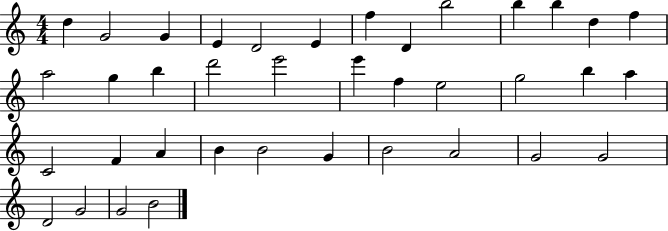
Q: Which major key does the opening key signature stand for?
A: C major